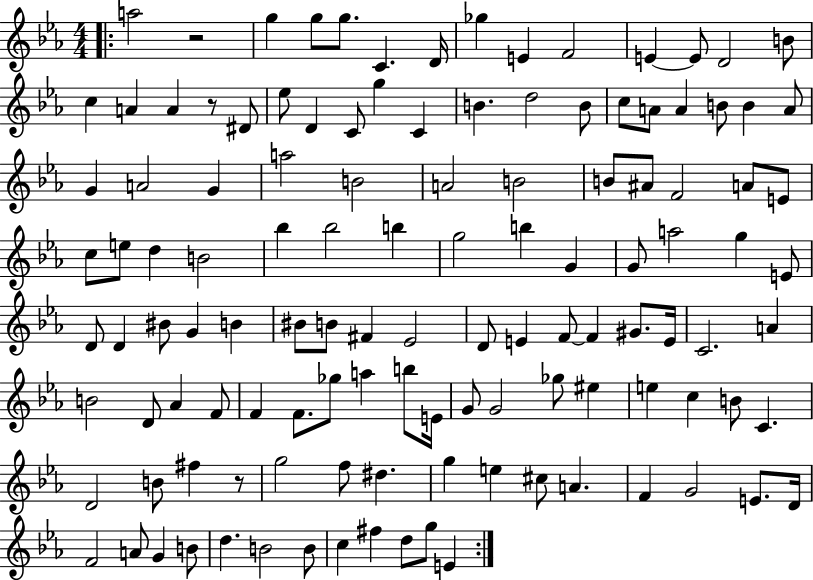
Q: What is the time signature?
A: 4/4